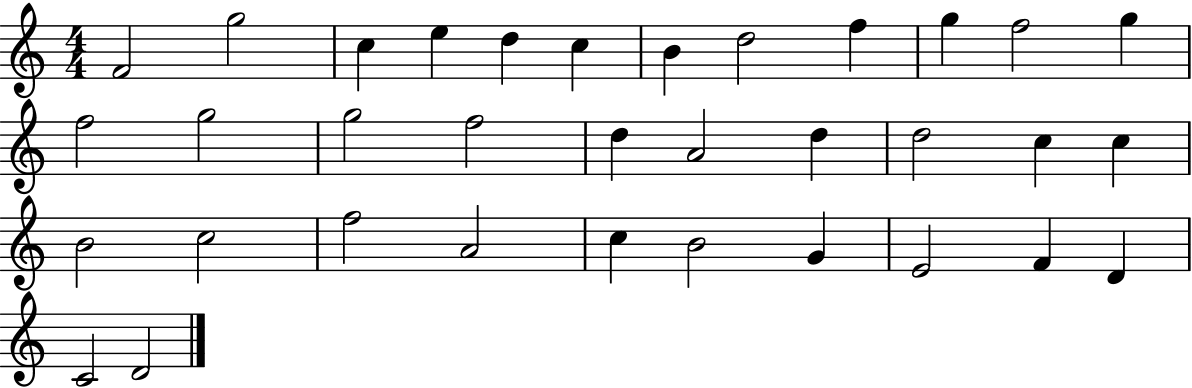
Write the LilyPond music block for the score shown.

{
  \clef treble
  \numericTimeSignature
  \time 4/4
  \key c \major
  f'2 g''2 | c''4 e''4 d''4 c''4 | b'4 d''2 f''4 | g''4 f''2 g''4 | \break f''2 g''2 | g''2 f''2 | d''4 a'2 d''4 | d''2 c''4 c''4 | \break b'2 c''2 | f''2 a'2 | c''4 b'2 g'4 | e'2 f'4 d'4 | \break c'2 d'2 | \bar "|."
}